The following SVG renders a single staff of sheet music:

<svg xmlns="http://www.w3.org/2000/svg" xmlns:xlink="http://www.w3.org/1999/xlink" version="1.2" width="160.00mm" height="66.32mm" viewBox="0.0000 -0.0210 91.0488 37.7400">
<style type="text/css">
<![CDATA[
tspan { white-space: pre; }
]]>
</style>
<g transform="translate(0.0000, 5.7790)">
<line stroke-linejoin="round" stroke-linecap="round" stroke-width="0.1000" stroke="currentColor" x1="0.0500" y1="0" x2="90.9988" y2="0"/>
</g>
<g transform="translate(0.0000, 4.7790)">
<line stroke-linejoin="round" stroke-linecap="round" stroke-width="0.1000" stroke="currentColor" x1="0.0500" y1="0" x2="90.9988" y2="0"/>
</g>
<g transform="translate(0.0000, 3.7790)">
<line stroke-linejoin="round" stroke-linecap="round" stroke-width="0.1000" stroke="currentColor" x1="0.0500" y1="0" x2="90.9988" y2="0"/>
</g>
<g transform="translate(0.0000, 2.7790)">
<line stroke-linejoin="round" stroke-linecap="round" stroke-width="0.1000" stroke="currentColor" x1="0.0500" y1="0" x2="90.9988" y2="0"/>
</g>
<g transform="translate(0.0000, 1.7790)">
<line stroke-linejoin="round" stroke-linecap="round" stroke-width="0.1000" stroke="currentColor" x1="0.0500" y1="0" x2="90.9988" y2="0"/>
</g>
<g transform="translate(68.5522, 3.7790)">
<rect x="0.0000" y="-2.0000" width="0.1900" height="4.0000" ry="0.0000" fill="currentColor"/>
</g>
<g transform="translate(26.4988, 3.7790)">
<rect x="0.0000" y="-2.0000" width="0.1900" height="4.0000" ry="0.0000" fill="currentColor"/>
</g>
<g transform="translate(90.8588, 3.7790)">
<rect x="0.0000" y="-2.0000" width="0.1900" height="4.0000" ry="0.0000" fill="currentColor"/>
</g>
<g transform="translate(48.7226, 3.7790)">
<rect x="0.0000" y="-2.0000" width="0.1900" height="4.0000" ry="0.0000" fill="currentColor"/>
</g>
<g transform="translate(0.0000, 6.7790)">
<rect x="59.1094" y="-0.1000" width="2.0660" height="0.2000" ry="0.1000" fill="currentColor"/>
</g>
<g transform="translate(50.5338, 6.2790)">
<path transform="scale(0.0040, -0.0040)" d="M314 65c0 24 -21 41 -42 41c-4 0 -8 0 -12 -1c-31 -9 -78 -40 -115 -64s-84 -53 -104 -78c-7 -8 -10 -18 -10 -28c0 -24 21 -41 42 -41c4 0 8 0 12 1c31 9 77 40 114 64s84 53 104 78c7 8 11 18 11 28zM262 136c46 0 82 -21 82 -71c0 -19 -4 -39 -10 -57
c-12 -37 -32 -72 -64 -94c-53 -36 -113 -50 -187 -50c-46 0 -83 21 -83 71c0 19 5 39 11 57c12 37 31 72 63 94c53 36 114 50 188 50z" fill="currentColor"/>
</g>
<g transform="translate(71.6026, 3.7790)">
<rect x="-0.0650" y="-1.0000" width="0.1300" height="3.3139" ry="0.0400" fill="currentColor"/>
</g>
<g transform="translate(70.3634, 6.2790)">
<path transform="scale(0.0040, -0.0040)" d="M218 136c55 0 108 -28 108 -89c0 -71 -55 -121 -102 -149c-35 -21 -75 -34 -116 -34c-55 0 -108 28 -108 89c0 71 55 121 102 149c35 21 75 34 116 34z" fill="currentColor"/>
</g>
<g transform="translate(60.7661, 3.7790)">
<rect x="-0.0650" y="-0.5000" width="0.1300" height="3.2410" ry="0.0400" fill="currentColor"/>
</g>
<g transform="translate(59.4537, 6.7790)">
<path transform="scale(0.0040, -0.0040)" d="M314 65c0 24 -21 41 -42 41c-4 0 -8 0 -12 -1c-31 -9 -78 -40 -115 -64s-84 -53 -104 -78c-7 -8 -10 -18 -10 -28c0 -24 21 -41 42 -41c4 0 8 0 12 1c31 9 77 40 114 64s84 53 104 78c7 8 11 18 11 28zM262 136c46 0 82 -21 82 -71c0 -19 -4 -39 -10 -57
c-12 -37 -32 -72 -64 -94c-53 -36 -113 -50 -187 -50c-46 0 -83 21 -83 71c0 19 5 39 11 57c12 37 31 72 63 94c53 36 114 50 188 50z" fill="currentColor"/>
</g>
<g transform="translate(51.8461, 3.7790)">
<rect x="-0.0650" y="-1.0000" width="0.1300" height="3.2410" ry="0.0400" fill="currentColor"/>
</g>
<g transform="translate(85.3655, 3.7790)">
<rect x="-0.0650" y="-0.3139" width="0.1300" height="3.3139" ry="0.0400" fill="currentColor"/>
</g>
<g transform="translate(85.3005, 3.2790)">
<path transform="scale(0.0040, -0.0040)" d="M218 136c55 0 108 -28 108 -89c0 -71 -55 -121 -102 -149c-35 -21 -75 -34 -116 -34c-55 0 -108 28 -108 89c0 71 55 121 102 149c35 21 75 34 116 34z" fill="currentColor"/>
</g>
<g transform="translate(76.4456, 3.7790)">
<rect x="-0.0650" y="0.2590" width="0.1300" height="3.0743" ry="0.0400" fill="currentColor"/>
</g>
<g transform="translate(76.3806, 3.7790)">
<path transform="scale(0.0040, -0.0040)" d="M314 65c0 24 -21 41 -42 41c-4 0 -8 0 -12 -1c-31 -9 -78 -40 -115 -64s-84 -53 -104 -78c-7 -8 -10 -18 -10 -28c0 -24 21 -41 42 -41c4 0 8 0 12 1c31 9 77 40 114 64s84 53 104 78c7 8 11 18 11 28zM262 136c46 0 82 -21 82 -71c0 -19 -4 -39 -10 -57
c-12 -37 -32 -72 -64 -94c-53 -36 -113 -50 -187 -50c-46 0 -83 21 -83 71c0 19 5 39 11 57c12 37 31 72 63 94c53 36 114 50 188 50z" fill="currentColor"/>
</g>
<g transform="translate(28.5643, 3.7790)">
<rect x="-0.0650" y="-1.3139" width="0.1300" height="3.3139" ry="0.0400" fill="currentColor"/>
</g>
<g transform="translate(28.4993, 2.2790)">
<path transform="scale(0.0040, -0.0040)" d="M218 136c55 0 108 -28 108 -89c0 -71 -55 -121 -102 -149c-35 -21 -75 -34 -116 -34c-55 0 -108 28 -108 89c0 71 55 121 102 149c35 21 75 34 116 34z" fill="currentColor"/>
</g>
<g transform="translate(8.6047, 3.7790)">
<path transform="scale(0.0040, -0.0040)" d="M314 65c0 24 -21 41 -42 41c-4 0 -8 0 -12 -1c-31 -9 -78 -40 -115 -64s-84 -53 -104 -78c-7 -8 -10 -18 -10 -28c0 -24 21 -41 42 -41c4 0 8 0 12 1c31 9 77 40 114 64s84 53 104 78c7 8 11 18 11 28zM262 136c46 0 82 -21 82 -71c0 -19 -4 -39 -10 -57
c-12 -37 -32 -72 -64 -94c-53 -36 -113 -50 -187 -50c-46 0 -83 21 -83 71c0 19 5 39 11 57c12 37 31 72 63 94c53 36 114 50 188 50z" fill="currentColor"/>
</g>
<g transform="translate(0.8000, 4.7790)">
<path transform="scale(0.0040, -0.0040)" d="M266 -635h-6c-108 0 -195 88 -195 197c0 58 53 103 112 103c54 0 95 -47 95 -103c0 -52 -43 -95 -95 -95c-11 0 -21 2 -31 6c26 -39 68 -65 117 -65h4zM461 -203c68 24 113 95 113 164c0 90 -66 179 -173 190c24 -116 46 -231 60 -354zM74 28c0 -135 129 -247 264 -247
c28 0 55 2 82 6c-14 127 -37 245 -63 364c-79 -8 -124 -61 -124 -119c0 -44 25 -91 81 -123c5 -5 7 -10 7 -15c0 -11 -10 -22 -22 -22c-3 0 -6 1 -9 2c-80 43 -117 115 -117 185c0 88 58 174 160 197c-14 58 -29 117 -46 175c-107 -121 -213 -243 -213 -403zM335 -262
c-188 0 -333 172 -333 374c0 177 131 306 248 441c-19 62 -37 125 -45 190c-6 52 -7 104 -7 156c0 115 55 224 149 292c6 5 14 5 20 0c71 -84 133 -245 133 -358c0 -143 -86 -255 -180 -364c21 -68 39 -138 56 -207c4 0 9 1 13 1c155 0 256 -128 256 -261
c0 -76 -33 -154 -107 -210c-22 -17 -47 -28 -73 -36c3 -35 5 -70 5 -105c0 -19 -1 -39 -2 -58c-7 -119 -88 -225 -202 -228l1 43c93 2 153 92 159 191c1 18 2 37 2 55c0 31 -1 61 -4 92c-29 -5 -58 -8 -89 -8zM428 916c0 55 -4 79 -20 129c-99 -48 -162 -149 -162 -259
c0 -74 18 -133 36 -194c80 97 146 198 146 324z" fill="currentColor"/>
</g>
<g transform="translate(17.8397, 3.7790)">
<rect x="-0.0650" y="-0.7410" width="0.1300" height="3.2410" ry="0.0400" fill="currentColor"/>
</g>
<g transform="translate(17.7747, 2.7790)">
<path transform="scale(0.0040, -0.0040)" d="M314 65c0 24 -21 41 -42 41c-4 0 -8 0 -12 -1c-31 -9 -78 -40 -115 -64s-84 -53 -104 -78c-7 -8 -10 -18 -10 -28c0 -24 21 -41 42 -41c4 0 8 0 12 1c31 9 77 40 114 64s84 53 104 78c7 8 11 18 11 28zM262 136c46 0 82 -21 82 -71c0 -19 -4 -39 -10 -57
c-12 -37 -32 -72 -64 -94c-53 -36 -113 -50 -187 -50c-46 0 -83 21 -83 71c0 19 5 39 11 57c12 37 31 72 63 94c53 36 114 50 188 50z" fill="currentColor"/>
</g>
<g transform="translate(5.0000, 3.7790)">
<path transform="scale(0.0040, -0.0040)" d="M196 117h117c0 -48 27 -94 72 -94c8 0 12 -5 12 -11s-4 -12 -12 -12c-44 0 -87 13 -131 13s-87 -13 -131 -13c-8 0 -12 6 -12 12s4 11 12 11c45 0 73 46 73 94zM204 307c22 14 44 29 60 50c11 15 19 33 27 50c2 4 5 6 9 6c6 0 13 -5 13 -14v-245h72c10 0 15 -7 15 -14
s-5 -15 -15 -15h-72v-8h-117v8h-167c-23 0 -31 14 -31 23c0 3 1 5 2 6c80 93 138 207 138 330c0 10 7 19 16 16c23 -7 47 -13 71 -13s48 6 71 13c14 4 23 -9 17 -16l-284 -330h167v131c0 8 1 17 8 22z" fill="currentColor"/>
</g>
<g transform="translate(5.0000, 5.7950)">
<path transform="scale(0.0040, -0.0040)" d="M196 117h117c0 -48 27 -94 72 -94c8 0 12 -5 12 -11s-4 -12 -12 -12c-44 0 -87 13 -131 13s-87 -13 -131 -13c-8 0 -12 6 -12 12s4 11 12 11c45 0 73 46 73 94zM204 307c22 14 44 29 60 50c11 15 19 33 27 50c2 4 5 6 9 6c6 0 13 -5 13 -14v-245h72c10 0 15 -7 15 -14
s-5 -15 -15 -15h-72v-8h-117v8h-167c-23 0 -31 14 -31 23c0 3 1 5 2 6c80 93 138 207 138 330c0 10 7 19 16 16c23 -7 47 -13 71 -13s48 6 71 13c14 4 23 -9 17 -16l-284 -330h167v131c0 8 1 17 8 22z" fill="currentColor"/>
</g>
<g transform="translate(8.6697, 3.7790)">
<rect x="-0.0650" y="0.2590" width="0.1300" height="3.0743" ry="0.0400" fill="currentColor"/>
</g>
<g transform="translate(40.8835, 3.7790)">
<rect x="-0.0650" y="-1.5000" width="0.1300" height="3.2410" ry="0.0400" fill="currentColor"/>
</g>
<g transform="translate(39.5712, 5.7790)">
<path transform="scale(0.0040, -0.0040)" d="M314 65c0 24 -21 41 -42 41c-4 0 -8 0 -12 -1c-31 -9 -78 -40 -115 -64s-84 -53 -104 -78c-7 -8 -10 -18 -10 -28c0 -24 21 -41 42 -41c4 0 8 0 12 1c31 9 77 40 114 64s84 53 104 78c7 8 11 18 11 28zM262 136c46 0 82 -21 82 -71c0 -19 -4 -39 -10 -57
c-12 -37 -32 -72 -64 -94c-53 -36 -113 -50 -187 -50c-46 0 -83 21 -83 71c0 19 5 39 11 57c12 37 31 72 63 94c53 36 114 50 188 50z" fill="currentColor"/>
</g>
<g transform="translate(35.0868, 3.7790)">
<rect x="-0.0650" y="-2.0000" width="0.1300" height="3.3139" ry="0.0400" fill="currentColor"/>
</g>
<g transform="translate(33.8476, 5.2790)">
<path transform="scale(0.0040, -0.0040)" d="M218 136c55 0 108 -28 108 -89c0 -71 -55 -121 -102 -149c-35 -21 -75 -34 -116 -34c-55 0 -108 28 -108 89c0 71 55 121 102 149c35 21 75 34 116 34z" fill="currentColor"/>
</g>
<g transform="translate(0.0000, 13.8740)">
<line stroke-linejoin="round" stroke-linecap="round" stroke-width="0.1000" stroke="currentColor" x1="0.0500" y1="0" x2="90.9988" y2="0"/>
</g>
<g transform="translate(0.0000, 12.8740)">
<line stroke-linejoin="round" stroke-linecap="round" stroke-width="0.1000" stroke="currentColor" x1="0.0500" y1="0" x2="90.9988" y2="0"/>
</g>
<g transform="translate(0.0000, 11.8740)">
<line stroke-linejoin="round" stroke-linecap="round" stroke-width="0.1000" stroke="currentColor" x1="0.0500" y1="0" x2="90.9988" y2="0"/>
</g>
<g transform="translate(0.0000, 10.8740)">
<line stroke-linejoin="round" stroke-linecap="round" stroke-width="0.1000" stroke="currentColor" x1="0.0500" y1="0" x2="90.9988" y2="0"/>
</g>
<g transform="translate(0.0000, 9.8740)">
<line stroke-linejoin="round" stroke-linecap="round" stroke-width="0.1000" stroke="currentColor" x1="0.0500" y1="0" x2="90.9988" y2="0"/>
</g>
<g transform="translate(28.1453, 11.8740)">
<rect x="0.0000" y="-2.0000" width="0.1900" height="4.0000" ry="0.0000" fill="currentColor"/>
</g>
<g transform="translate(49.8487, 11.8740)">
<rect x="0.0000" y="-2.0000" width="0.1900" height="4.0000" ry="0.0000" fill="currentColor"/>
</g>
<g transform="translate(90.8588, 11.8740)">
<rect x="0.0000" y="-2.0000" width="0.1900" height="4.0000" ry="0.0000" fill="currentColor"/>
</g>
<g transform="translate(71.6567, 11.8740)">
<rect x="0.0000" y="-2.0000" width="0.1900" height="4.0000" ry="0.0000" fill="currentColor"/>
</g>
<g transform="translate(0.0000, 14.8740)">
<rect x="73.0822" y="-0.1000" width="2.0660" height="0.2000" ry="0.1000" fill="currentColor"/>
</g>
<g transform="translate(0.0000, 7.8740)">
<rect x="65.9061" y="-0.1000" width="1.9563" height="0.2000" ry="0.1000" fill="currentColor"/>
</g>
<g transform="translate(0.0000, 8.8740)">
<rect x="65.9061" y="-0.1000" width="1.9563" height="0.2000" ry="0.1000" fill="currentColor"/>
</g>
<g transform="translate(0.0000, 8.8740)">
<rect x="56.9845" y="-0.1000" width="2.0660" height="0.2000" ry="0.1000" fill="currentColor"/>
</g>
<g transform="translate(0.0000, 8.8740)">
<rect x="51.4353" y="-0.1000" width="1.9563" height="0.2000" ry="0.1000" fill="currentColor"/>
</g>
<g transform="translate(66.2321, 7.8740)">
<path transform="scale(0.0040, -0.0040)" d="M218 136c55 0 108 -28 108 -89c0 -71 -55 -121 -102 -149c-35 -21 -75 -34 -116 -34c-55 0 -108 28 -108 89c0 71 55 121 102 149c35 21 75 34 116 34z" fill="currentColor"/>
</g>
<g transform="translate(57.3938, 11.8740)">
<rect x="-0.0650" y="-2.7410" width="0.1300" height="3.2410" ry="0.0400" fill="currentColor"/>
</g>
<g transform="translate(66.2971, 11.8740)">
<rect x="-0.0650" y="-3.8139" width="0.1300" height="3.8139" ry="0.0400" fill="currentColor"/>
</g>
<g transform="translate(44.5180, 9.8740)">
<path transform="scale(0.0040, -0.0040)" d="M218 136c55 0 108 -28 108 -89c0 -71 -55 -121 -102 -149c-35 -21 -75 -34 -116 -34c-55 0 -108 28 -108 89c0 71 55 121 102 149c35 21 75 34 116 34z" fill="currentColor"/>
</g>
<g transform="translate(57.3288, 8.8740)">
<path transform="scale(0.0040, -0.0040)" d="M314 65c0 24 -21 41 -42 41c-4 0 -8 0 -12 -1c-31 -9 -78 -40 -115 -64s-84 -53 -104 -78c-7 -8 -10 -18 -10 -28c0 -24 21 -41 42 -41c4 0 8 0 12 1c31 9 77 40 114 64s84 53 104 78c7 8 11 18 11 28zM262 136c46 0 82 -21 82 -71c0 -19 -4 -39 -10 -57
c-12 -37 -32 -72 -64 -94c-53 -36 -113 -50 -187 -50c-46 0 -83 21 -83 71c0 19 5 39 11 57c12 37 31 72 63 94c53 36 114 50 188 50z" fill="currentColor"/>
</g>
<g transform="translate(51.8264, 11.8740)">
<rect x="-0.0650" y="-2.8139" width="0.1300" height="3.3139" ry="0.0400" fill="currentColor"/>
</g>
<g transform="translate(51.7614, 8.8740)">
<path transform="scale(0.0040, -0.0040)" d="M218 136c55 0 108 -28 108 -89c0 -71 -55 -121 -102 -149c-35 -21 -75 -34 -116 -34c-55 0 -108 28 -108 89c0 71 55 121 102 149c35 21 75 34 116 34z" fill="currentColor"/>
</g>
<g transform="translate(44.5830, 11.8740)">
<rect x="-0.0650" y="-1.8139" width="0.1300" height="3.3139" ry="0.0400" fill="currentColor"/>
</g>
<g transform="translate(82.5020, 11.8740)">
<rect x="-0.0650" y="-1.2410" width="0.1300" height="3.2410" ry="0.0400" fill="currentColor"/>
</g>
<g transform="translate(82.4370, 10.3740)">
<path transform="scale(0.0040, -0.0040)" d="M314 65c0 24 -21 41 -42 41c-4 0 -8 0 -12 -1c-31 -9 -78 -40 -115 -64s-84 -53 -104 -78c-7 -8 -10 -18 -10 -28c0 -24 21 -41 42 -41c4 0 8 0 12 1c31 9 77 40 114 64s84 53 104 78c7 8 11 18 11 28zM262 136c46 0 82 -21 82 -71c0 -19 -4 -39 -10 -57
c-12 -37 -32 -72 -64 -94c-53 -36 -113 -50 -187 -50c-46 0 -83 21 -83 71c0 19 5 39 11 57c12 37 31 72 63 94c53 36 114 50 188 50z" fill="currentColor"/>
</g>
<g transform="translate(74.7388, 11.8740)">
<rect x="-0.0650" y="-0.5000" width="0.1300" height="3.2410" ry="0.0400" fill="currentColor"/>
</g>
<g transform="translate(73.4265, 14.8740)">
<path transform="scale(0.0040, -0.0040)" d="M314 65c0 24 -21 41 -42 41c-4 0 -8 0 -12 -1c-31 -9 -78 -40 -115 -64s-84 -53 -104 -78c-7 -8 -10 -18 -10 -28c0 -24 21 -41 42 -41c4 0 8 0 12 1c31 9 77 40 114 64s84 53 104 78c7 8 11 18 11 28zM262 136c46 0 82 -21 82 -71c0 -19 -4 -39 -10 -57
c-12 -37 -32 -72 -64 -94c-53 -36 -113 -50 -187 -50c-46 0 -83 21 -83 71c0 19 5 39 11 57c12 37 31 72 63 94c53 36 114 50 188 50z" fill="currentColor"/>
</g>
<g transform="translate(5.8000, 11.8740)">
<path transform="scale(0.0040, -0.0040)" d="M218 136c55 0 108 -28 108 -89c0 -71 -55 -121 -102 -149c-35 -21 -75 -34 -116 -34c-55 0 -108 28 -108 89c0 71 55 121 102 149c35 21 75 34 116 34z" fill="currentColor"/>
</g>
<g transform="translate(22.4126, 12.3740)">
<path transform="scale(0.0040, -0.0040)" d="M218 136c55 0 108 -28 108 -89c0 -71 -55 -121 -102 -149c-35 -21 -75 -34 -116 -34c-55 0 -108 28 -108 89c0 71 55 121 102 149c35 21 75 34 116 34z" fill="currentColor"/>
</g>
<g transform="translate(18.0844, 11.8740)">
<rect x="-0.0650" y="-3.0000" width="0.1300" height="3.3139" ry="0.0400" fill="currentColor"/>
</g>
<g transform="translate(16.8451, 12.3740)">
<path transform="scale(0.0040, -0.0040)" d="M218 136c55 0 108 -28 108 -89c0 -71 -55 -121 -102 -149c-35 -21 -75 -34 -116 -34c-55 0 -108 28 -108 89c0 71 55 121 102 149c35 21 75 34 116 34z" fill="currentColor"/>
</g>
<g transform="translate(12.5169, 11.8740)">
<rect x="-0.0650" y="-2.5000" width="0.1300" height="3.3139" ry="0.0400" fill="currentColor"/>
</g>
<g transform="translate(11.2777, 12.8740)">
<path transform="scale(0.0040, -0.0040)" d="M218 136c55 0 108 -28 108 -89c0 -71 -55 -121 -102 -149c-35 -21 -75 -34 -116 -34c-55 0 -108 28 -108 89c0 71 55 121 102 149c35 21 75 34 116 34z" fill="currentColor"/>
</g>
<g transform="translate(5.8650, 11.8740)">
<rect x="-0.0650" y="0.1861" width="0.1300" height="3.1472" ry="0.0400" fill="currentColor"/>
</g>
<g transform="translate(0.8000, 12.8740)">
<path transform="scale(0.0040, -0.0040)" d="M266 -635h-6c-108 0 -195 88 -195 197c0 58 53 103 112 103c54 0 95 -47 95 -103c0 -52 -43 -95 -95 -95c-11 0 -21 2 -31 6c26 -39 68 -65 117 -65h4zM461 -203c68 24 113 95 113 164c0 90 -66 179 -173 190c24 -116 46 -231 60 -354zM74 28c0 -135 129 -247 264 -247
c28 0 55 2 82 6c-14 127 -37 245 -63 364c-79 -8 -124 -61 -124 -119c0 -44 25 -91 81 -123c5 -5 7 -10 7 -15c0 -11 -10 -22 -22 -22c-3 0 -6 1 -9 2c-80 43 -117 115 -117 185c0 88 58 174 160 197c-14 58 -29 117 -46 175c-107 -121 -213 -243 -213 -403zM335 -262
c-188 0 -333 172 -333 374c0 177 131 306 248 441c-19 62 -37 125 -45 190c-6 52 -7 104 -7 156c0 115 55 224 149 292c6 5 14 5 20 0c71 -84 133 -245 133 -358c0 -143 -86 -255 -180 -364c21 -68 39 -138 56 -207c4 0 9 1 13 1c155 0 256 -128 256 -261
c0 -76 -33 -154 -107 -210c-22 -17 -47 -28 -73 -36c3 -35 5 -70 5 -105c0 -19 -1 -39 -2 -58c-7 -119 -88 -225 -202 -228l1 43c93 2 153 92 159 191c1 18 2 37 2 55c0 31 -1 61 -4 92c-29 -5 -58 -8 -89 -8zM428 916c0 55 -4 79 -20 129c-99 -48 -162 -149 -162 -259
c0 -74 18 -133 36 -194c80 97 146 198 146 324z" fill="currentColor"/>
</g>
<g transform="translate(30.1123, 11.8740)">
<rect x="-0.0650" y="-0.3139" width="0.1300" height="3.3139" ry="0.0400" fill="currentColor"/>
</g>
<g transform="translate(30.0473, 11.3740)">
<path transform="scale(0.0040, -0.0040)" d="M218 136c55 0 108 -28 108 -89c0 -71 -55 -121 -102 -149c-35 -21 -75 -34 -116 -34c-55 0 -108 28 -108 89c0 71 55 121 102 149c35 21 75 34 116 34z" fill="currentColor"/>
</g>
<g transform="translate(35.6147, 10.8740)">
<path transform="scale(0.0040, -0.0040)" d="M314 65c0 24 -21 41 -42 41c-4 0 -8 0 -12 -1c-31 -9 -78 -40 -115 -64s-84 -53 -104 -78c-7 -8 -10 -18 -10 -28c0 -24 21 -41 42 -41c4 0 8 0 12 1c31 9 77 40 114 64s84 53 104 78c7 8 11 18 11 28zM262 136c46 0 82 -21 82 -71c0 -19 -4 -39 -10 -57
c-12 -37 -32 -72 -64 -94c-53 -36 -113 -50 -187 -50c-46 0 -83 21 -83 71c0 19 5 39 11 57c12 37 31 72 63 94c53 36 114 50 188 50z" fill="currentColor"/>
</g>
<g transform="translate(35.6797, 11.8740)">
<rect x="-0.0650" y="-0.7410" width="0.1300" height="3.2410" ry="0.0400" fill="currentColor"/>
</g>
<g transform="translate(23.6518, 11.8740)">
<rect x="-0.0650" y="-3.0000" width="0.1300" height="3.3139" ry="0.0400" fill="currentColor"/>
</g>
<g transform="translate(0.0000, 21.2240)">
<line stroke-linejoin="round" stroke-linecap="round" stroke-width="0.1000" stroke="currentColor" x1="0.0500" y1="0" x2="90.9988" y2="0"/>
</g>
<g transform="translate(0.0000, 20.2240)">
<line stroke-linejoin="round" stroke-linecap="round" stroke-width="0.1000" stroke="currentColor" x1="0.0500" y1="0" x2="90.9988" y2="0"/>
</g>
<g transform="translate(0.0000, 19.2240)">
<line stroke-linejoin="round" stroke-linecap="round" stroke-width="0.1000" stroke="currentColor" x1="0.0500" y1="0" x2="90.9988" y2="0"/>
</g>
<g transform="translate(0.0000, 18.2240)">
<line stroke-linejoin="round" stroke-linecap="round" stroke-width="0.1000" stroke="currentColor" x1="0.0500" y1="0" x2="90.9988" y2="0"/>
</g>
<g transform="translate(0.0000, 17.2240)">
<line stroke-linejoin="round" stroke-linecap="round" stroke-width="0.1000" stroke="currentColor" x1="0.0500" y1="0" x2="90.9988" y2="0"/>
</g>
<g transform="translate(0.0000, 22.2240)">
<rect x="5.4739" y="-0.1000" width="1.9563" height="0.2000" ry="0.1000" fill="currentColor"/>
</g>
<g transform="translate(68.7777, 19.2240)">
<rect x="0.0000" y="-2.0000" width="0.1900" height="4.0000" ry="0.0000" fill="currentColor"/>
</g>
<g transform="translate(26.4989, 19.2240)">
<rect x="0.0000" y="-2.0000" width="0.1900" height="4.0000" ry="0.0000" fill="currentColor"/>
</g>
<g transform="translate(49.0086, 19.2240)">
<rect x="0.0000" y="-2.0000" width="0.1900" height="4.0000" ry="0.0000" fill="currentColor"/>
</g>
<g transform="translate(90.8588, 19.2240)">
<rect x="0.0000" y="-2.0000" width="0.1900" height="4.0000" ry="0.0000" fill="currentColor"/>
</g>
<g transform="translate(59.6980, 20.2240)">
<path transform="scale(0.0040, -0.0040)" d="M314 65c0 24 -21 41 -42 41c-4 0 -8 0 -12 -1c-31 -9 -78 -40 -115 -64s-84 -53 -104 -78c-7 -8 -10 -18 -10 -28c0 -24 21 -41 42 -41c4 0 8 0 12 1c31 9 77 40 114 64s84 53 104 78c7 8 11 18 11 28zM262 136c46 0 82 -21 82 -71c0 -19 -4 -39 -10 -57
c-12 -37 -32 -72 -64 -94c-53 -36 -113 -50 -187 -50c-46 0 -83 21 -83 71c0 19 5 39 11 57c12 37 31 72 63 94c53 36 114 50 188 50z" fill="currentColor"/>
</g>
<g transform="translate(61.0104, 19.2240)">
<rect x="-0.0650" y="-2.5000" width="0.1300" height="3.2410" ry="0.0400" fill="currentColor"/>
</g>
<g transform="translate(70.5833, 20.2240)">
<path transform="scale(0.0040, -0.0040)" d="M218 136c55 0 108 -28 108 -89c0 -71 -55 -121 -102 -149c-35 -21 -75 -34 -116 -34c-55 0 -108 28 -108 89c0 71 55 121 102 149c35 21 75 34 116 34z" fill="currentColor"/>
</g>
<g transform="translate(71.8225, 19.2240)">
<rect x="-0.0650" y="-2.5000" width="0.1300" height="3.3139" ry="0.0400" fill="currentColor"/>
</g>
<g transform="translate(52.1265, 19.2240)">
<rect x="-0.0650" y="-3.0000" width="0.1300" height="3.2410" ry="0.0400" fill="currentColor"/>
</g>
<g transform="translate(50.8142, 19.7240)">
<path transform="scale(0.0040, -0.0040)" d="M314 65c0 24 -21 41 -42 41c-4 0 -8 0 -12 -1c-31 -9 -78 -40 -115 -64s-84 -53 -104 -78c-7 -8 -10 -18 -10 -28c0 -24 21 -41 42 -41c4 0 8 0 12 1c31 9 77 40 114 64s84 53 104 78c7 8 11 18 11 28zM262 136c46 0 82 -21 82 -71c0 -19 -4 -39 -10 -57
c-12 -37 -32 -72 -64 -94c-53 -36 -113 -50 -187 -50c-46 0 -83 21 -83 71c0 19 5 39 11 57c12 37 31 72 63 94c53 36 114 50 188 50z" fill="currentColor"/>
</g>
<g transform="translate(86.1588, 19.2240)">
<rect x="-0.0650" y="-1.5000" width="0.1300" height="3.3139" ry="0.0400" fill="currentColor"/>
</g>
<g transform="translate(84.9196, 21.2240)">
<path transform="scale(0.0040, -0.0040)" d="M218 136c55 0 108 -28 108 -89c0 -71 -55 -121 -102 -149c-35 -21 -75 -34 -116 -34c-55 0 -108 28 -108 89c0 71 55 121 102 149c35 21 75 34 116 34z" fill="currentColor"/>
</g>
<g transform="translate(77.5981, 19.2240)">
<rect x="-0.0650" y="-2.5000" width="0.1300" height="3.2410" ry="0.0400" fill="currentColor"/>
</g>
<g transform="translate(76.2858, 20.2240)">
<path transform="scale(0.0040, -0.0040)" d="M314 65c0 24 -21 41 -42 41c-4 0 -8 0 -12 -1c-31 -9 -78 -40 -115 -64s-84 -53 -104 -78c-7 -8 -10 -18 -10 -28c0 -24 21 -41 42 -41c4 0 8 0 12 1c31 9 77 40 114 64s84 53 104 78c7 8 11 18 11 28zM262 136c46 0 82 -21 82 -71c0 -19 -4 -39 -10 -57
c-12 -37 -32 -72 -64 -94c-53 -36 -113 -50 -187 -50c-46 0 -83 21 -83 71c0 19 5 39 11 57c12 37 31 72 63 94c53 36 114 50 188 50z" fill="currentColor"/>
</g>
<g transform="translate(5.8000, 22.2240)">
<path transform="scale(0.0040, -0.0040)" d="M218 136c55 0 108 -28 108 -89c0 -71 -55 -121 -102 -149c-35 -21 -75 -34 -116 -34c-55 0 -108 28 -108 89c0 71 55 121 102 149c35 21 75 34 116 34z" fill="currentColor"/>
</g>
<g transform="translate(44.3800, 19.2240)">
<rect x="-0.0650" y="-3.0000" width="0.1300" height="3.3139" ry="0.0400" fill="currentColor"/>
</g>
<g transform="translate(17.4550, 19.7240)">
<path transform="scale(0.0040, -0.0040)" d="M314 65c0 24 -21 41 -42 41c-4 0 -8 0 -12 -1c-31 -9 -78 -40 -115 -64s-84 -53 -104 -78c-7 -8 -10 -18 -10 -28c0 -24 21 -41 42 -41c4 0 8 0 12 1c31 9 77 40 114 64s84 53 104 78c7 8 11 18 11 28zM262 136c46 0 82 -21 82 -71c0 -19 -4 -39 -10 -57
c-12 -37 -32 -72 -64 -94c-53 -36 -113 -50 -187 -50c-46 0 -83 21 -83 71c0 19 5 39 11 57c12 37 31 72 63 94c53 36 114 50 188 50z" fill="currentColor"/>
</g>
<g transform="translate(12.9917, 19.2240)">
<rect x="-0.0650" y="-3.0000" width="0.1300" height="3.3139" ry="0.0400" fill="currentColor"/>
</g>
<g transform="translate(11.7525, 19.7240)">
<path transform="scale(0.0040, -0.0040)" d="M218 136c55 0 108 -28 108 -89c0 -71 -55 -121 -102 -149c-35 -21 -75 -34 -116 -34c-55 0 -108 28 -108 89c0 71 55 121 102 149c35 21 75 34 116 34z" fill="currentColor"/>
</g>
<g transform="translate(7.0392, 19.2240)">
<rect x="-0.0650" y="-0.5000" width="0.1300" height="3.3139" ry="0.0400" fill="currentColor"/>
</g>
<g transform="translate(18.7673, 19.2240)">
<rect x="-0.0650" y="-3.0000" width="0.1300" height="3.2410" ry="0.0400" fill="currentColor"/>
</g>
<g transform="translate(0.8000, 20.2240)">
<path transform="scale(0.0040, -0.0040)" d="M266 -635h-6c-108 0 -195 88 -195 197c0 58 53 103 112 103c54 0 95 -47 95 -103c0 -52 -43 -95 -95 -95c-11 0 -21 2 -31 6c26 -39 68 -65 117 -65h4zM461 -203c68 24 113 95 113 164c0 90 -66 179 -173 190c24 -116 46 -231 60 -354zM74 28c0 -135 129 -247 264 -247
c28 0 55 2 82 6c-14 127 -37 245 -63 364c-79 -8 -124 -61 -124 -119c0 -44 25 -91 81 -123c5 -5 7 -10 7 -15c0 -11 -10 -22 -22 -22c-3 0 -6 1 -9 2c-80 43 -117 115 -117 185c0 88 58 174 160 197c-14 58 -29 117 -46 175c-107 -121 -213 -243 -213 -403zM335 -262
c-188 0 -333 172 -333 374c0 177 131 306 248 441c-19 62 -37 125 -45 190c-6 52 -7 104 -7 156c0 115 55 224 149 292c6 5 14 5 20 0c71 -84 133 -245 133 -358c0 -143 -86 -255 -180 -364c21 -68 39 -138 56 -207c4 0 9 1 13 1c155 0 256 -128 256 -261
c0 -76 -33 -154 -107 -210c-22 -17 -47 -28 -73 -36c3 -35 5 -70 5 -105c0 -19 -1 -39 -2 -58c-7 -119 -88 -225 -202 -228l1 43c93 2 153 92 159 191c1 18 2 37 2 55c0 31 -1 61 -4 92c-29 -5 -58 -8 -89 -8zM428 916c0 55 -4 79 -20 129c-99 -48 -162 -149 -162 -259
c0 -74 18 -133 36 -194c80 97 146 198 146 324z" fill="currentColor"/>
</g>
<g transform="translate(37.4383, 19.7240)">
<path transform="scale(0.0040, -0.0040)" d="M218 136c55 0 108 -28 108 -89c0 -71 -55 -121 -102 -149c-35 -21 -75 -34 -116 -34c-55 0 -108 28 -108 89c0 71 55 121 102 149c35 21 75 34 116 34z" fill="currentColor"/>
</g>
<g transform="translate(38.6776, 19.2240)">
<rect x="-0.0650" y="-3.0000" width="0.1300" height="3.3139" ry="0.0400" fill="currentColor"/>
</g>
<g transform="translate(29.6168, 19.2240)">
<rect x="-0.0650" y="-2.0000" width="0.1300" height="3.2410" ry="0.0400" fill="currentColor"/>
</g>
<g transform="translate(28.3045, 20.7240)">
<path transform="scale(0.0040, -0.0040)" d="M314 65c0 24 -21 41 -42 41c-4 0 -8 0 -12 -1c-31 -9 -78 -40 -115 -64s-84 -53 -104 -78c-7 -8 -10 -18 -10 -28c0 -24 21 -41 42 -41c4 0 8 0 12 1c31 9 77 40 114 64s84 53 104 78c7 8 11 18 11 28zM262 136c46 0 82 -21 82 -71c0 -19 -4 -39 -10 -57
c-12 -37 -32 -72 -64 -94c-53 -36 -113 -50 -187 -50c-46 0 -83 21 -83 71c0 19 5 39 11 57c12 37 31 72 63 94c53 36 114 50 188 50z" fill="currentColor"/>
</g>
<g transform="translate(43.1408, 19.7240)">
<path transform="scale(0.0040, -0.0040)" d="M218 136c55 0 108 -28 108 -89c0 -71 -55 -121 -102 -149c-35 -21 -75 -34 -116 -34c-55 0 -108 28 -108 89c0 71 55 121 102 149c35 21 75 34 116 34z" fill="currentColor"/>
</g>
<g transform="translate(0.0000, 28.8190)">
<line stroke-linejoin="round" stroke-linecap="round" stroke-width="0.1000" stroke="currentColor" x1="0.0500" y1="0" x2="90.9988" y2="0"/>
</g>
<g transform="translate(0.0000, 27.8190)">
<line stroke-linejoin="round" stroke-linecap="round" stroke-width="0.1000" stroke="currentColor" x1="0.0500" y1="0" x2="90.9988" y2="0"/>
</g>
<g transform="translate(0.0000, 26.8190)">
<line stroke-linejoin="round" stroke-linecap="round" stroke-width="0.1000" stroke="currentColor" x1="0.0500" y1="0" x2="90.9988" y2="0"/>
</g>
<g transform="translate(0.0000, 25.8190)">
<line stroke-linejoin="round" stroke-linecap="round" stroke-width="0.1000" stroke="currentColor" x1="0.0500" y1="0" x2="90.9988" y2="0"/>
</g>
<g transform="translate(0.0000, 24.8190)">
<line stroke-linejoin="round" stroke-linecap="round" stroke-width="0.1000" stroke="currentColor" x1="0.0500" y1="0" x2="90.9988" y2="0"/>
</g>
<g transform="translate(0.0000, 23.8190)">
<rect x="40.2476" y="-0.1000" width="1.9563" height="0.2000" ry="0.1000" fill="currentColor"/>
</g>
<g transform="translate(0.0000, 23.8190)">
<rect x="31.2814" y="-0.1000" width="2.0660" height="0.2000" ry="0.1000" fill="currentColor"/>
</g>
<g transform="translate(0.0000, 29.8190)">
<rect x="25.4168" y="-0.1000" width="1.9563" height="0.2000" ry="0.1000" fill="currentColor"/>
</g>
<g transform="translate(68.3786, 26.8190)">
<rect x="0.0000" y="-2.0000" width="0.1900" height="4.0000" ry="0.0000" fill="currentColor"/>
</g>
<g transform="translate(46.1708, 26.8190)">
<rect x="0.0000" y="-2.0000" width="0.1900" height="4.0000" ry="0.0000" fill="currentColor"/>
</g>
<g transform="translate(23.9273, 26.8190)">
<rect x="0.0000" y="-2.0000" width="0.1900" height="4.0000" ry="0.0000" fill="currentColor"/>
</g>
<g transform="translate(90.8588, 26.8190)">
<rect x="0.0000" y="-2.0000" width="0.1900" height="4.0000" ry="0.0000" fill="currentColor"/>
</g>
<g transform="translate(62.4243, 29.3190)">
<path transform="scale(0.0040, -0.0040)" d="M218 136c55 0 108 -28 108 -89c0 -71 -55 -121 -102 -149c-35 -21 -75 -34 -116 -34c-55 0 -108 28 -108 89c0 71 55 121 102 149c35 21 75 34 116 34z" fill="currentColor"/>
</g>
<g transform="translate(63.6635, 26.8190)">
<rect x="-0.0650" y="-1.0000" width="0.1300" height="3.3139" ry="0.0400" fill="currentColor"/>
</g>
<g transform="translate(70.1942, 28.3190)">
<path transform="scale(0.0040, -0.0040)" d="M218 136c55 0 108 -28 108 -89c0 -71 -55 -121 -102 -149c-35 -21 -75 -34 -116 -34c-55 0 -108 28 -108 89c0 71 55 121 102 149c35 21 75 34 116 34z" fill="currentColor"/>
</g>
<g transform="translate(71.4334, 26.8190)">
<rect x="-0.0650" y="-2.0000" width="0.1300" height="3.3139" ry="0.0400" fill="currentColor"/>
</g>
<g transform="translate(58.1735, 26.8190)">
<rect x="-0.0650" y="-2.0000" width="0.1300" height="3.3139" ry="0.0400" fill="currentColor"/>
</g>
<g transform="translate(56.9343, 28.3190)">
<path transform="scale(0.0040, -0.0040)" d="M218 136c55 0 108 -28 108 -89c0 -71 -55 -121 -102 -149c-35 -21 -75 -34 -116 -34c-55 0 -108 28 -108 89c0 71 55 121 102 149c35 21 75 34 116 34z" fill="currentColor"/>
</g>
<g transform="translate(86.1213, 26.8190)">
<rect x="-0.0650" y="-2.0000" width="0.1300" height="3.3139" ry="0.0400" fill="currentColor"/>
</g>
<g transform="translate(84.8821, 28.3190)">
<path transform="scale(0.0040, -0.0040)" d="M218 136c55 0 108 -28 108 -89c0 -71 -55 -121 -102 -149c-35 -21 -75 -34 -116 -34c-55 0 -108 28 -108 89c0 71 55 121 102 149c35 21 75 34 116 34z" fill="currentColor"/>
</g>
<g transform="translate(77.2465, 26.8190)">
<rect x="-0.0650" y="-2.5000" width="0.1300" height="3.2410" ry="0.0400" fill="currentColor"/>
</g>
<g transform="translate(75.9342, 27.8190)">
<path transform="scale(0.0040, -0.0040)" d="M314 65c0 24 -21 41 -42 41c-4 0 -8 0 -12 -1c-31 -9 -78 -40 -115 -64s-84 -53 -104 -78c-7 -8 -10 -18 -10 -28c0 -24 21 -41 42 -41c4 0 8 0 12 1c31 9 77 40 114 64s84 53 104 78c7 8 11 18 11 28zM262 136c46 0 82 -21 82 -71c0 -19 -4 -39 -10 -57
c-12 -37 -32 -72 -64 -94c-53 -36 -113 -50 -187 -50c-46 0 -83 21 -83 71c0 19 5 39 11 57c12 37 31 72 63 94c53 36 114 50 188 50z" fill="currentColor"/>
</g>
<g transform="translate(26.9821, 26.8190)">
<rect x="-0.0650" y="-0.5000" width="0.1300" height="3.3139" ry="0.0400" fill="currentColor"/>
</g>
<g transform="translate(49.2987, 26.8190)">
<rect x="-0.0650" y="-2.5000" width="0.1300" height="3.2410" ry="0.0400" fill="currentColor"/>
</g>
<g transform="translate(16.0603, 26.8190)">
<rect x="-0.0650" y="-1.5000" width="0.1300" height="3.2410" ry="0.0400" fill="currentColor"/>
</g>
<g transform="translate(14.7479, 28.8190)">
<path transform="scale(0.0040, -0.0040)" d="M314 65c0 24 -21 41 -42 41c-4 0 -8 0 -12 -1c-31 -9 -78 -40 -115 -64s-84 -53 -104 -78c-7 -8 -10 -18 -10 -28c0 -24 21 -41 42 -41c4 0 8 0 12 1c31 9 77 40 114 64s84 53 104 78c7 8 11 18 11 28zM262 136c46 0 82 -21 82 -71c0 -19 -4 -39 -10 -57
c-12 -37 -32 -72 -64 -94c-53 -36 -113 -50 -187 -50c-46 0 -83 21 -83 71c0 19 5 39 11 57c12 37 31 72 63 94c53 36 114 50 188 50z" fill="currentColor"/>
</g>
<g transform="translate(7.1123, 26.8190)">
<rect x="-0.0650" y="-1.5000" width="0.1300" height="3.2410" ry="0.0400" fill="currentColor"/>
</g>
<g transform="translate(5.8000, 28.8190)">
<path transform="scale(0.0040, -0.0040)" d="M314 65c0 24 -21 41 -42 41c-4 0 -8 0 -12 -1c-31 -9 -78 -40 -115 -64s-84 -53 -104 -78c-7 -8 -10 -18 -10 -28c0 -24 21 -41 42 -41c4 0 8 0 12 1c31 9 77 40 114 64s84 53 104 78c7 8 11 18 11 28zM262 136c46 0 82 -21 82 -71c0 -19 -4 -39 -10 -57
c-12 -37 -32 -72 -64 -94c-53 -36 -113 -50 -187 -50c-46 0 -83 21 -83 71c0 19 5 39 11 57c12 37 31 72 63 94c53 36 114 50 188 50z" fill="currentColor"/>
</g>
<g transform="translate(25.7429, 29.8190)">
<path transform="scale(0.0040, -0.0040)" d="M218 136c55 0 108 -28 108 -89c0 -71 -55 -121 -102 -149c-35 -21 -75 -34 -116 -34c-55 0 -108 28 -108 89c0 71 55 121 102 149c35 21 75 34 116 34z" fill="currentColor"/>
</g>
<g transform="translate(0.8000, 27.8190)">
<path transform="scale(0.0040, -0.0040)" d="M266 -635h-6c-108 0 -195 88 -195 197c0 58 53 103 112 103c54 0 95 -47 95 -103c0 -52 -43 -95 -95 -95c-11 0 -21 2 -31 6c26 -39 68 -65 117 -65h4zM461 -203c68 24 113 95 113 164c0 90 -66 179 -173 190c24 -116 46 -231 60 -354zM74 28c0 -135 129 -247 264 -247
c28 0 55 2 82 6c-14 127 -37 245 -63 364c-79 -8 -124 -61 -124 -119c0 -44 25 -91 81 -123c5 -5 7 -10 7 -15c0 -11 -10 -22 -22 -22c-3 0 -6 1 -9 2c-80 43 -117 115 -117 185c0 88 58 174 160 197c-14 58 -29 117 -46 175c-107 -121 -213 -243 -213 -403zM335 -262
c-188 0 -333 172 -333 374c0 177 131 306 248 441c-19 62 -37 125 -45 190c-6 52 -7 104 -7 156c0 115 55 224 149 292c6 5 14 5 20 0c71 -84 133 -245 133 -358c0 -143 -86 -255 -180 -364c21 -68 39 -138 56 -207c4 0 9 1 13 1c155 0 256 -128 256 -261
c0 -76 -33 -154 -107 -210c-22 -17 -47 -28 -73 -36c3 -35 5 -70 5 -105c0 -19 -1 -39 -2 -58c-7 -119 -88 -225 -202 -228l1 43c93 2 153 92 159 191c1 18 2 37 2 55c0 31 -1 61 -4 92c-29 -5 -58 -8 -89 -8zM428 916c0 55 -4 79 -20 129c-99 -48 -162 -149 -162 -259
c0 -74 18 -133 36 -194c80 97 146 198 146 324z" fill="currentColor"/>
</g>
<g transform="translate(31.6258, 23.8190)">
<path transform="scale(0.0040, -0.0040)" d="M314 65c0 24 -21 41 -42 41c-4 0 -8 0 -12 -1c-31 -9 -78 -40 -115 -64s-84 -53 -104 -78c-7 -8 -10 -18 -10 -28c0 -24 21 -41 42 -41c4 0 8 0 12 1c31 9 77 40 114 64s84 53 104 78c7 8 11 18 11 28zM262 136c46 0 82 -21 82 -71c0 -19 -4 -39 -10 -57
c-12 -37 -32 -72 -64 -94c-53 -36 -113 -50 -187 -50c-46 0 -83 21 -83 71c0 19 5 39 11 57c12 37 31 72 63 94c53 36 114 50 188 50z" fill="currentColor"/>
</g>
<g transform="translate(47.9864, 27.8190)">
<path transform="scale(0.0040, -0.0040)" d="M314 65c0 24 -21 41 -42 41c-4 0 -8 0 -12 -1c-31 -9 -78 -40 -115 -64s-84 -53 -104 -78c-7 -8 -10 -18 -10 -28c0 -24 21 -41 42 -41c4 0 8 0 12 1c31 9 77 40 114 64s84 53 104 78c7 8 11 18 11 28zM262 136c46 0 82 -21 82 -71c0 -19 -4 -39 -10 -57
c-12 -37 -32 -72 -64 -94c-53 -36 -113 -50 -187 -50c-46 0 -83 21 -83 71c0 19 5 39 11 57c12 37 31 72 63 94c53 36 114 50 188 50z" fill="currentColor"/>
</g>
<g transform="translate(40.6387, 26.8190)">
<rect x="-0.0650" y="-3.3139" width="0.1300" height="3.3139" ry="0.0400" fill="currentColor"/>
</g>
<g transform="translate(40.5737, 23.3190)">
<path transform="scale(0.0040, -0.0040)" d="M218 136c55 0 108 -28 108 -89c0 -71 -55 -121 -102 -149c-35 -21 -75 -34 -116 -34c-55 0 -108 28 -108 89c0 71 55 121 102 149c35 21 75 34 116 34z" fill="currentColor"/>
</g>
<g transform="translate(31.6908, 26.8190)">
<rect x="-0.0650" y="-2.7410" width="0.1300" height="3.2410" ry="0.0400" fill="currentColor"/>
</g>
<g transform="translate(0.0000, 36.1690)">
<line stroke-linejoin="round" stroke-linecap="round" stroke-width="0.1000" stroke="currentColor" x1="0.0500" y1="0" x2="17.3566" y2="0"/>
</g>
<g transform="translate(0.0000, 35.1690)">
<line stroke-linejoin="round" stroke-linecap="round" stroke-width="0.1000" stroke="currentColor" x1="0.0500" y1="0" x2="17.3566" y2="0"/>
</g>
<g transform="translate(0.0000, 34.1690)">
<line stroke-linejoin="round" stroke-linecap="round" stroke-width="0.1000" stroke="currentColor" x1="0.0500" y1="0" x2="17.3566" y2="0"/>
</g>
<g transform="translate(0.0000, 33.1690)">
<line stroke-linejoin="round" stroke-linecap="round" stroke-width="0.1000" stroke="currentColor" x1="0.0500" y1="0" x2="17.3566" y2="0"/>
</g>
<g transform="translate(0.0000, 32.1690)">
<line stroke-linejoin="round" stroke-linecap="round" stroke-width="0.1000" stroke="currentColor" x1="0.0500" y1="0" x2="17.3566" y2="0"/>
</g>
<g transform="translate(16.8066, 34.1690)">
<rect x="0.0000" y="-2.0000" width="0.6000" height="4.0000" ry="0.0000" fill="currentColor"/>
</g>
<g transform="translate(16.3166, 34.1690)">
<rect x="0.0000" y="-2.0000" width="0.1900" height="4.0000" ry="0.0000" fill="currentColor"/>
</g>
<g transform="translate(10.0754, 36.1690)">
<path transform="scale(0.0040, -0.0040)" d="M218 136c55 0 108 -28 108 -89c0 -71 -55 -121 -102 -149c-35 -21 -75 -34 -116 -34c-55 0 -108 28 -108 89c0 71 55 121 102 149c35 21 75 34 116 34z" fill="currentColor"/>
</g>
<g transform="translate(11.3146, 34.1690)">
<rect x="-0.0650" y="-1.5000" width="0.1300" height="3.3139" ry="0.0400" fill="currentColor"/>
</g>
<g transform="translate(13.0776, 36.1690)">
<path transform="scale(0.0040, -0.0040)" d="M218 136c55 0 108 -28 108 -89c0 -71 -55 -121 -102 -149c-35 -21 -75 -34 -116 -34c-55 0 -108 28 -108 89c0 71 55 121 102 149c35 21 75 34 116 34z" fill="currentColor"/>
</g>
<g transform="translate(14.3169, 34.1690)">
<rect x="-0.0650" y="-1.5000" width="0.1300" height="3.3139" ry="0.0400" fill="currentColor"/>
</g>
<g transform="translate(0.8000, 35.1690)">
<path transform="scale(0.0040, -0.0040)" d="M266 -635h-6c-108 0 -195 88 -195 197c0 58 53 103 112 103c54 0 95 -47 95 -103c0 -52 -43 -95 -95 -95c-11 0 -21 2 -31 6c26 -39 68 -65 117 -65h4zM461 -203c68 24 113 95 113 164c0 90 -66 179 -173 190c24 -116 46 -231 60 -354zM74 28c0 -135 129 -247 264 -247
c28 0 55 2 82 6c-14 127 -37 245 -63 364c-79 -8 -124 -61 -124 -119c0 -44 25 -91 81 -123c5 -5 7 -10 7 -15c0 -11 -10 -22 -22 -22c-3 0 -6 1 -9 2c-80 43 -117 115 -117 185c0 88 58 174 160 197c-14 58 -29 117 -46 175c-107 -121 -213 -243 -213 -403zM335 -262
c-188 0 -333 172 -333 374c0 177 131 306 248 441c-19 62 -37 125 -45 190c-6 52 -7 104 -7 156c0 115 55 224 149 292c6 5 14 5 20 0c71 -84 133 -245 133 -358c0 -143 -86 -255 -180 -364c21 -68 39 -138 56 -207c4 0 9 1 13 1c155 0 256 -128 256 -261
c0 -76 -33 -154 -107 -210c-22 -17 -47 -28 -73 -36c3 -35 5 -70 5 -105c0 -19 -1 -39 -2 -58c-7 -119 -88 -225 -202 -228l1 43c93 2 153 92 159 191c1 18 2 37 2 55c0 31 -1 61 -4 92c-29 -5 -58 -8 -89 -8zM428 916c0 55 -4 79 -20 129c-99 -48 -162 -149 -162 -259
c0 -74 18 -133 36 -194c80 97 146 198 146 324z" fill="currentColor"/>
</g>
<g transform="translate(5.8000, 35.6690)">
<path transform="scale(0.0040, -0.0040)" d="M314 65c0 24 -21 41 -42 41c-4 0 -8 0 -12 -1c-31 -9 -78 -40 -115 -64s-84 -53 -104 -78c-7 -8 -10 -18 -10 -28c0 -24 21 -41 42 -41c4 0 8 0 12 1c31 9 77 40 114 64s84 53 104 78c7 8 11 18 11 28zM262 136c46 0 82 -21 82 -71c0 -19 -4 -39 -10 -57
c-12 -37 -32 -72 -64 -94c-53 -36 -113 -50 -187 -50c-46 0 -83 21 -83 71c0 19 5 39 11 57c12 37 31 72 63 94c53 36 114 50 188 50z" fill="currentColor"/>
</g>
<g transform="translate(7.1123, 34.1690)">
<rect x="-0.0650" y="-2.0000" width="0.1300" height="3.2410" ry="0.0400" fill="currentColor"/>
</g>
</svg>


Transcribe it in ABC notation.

X:1
T:
M:4/4
L:1/8
K:C
B4 d4 | e2 F2 E4 | D4 C4 | D2 B4 c2 |
B2 G2 A2 A2 | c2 d4 f2 | a2 a4 c'2 | C4 e4 |
C2 A2 A4 | F4 A2 A2 | A4 G4 | G2 G4 E2 |
E4 E4 | C2 a4 b2 | G4 F2 D2 | F2 G4 F2 |
F4 E2 E2 |]